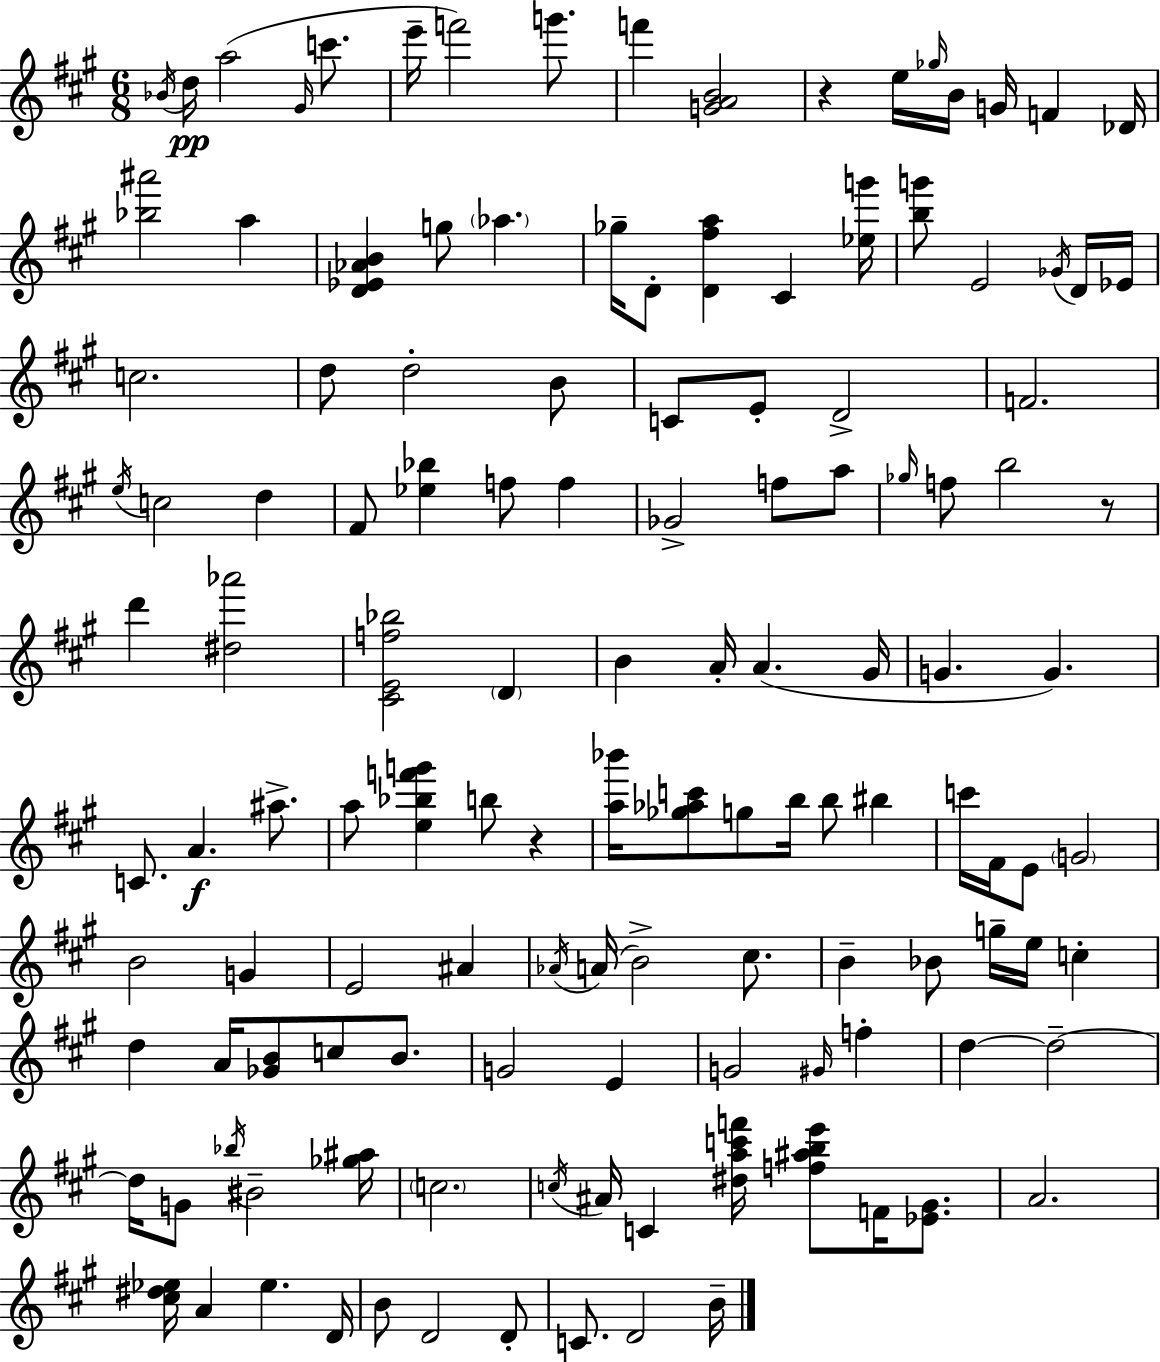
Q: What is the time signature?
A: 6/8